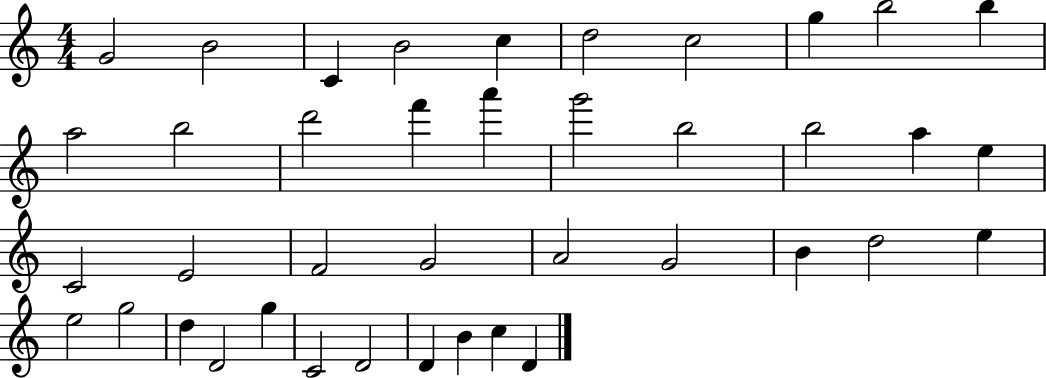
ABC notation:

X:1
T:
M:4/4
L:1/8
K:C
G4 B4 | C2 B4 c2 | d4 c4 | g2 b4 b2 |
a4 b4 | d'4 f'2 a'2 | g'4 b4 | b4 a2 e2 |
C4 E4 | F4 G4 | A4 G4 | B2 d4 e2 |
e4 g4 | d2 D4 g2 | C4 D4 | D2 B2 c2 D2 |]